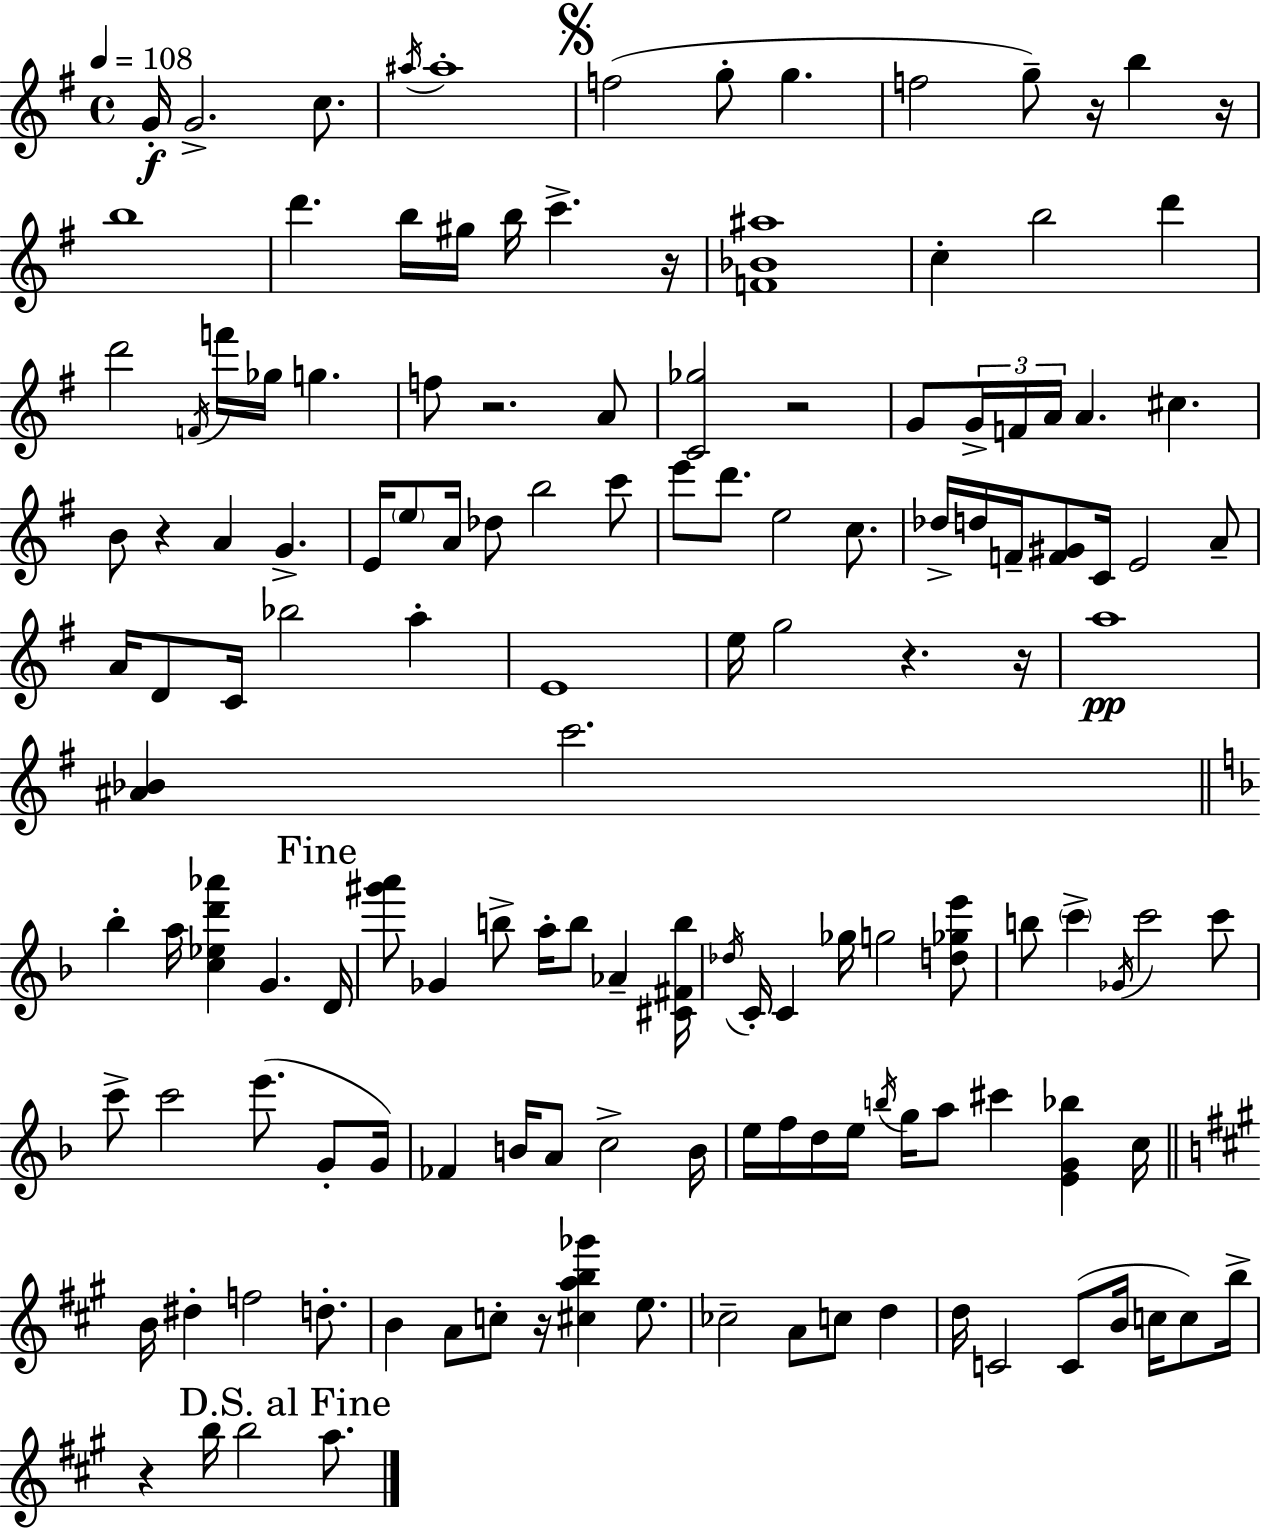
G4/s G4/h. C5/e. {A#5/s} A#5/w F5/h G5/e G5/q. F5/h G5/e R/s B5/q R/s B5/w D6/q. B5/s G#5/s B5/s C6/q. R/s [F4,Bb4,A#5]/w C5/q B5/h D6/q D6/h {F4/s} F6/s Gb5/s G5/q. F5/e R/h. A4/e [C4,Gb5]/h R/h G4/e 3(G4/s F4/s A4/s) A4/q. C#5/q. B4/e R/q A4/q G4/q. E4/s E5/e A4/s Db5/e B5/h C6/e E6/e D6/e. E5/h C5/e. Db5/s D5/s F4/s [F4,G#4]/e C4/s E4/h A4/e A4/s D4/e C4/s Bb5/h A5/q E4/w E5/s G5/h R/q. R/s A5/w [A#4,Bb4]/q C6/h. Bb5/q A5/s [C5,Eb5,D6,Ab6]/q G4/q. D4/s [G#6,A6]/e Gb4/q B5/e A5/s B5/e Ab4/q [C#4,F#4,B5]/s {Db5/s} C4/s C4/q Gb5/s G5/h [D5,Gb5,E6]/e B5/e C6/q {Gb4/s} C6/h C6/e C6/e C6/h E6/e. G4/e G4/s Fb4/q B4/s A4/e C5/h B4/s E5/s F5/s D5/s E5/s {B5/s} G5/s A5/e C#6/q [E4,G4,Bb5]/q C5/s B4/s D#5/q F5/h D5/e. B4/q A4/e C5/e R/s [C#5,A5,B5,Gb6]/q E5/e. Cb5/h A4/e C5/e D5/q D5/s C4/h C4/e B4/s C5/s C5/e B5/s R/q B5/s B5/h A5/e.